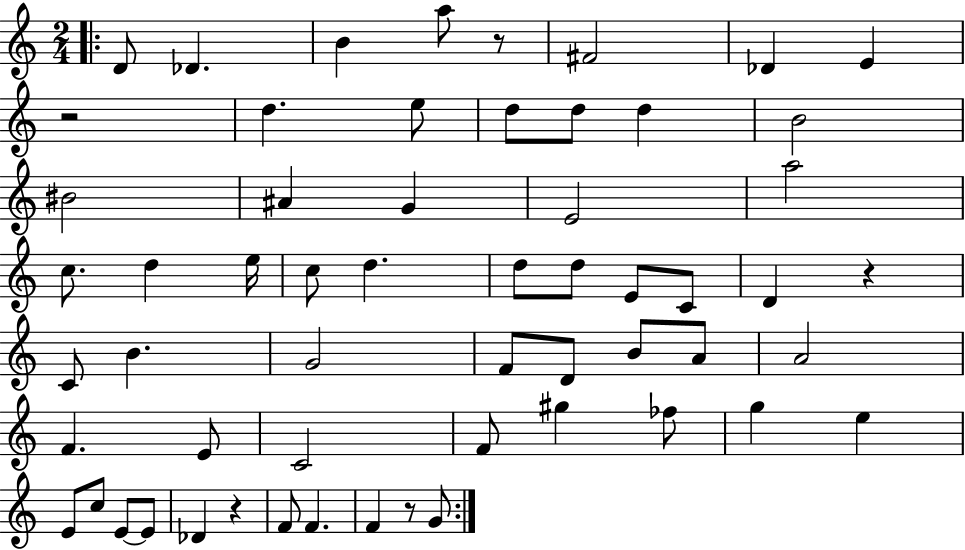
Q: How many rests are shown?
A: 5